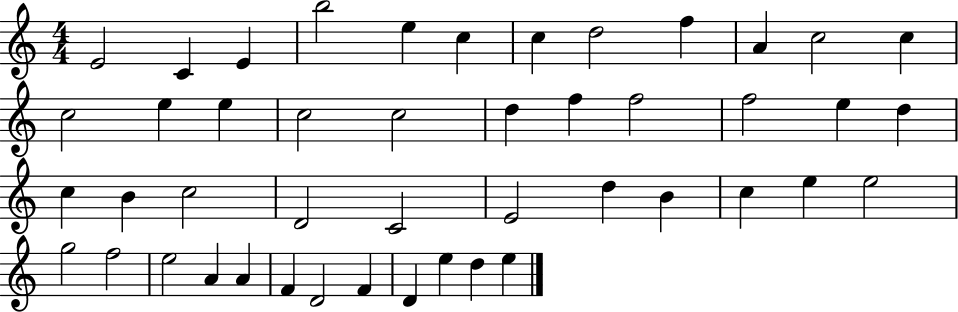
X:1
T:
M:4/4
L:1/8
K:C
E4 C2 E2 | b4 e2 c2 | c2 d4 f2 | A2 c4 c2 |
c4 e2 e2 | c4 c4 | d2 f2 f4 | f4 e2 d2 |
c2 B2 c4 | D4 C4 | E4 d2 B2 | c2 e2 e4 |
g4 f4 | e4 A2 A2 | F2 D4 F2 | D2 e2 d2 e2 |]